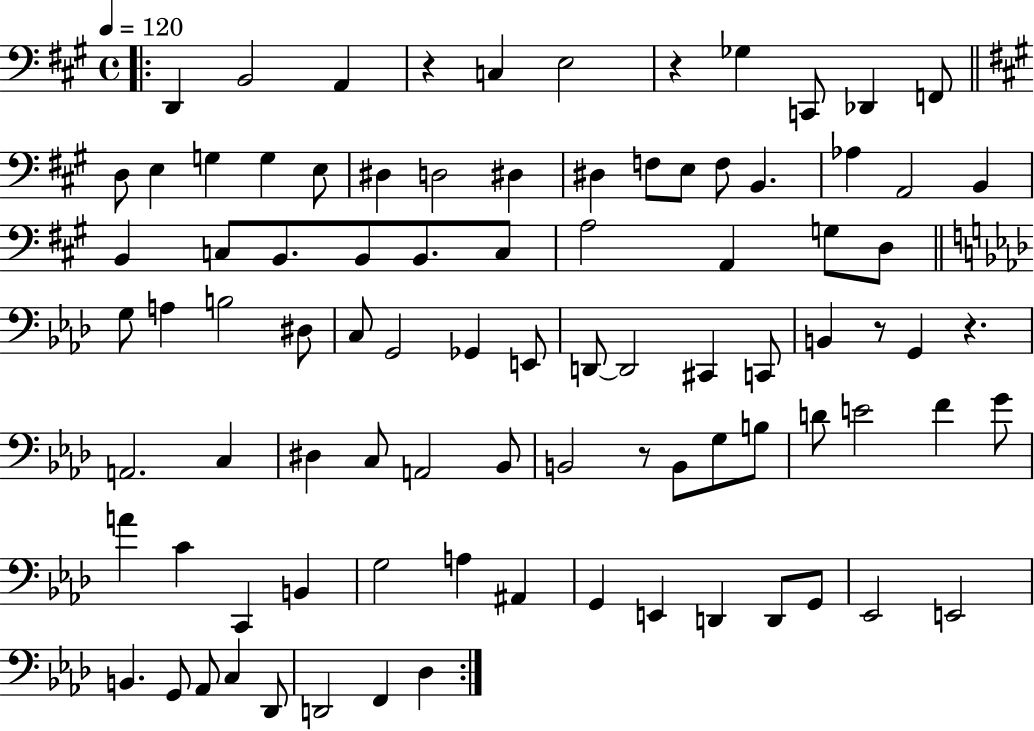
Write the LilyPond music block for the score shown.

{
  \clef bass
  \time 4/4
  \defaultTimeSignature
  \key a \major
  \tempo 4 = 120
  \repeat volta 2 { \bar ".|:" d,4 b,2 a,4 | r4 c4 e2 | r4 ges4 c,8 des,4 f,8 | \bar "||" \break \key a \major d8 e4 g4 g4 e8 | dis4 d2 dis4 | dis4 f8 e8 f8 b,4. | aes4 a,2 b,4 | \break b,4 c8 b,8. b,8 b,8. c8 | a2 a,4 g8 d8 | \bar "||" \break \key aes \major g8 a4 b2 dis8 | c8 g,2 ges,4 e,8 | d,8~ d,2 cis,4 c,8 | b,4 r8 g,4 r4. | \break a,2. c4 | dis4 c8 a,2 bes,8 | b,2 r8 b,8 g8 b8 | d'8 e'2 f'4 g'8 | \break a'4 c'4 c,4 b,4 | g2 a4 ais,4 | g,4 e,4 d,4 d,8 g,8 | ees,2 e,2 | \break b,4. g,8 aes,8 c4 des,8 | d,2 f,4 des4 | }
}